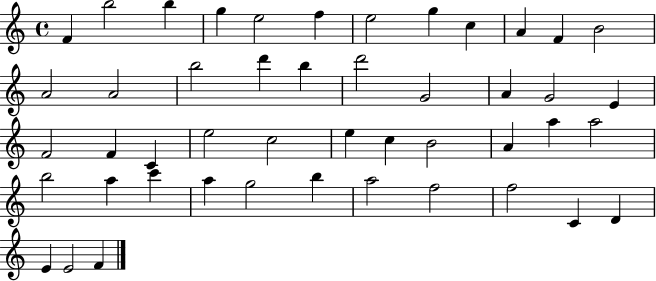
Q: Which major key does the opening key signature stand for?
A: C major